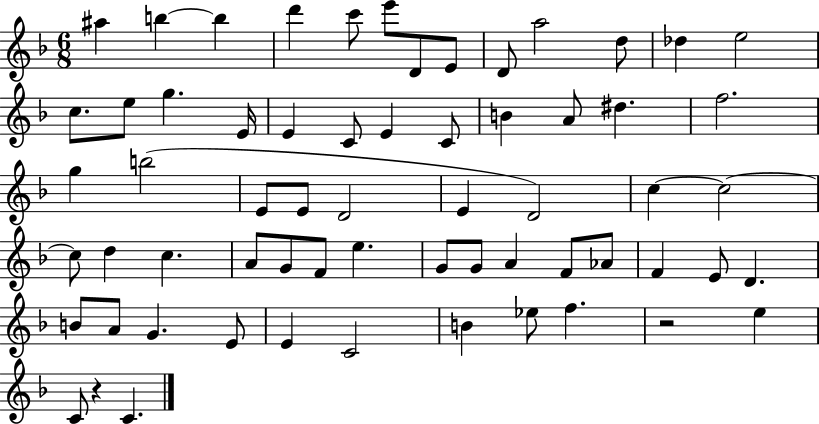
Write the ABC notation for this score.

X:1
T:
M:6/8
L:1/8
K:F
^a2 =b2- =b2 | d'2 c' e' D E | D a4 d | _d2 e4 |
c3/2 e g3 E/2 | E2 C E2 C | =B2 A ^d3 | f6 |
g2 (=b4 | E E D4 | E2 D4) | c2- c4- |
c d2 c3 | A G F e3 | G G A2 F _A | F2 E D3 |
=B A G3 E | E2 C4 | =B2 _e f3 | z4 e2 |
C z2 C3 |]